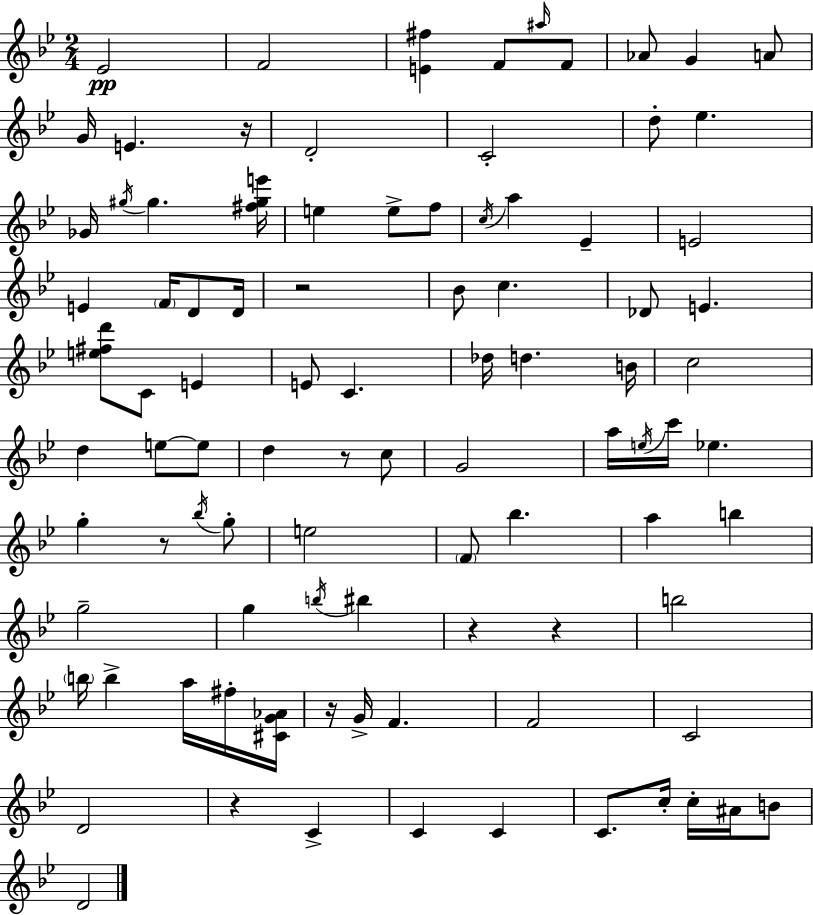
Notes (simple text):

Eb4/h F4/h [E4,F#5]/q F4/e {A#5/s} F4/e Ab4/e G4/q A4/e G4/s E4/q. R/s D4/h C4/h D5/e Eb5/q. Gb4/s {G#5/s} G#5/q. [F#5,G#5,E6]/s E5/q E5/e F5/e {C5/s} A5/q Eb4/q E4/h E4/q F4/s D4/e D4/s R/h Bb4/e C5/q. Db4/e E4/q. [E5,F#5,D6]/e C4/e E4/q E4/e C4/q. Db5/s D5/q. B4/s C5/h D5/q E5/e E5/e D5/q R/e C5/e G4/h A5/s {E5/s} C6/s Eb5/q. G5/q R/e {Bb5/s} G5/e E5/h F4/e Bb5/q. A5/q B5/q G5/h G5/q {B5/s} B#5/q R/q R/q B5/h B5/s B5/q A5/s F#5/s [C#4,G4,Ab4]/s R/s G4/s F4/q. F4/h C4/h D4/h R/q C4/q C4/q C4/q C4/e. C5/s C5/s A#4/s B4/e D4/h